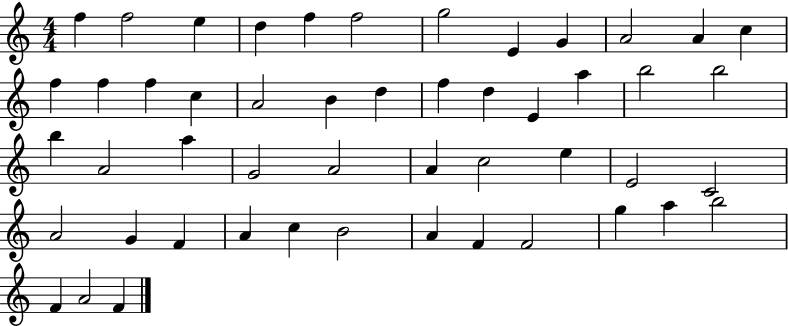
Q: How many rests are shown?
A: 0